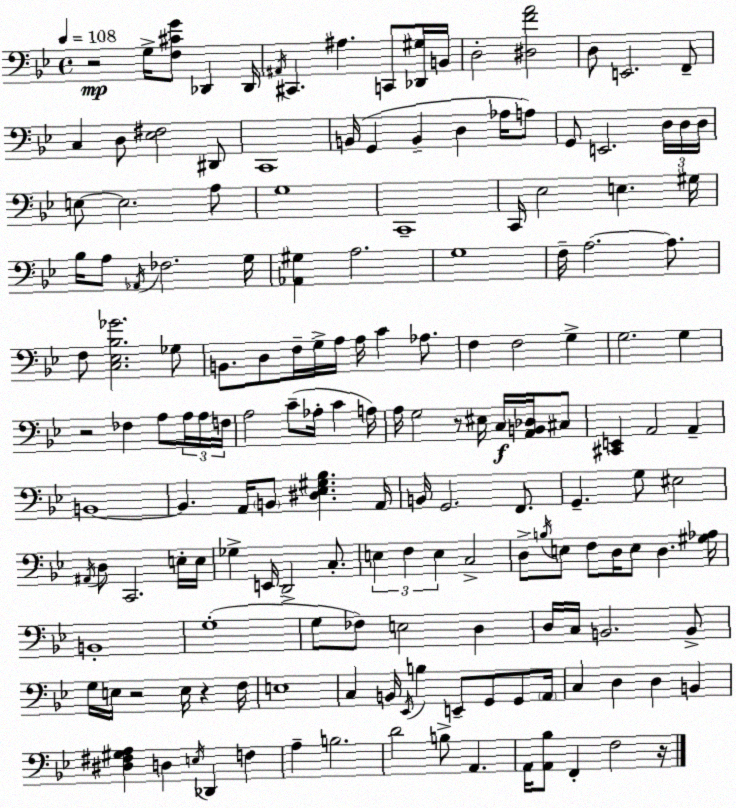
X:1
T:
M:C
L:1/8
Q:1/4=108
K:Bb clef=bass
!mp!z4 !accent!G,/2 [F,^CG] _D,,2 _D,,/2 | {/^A,,/2} ^C,,3 ^A,3 =C,, [_D,,^G,]/2 =B,,/2 | .D,4 [^D,FA]4 | D, =E,,6 !tenuto!F,, |
C,2 D, [E,^F,]4 ^D,, | C,,8 | (=B,,/2 G,,2 !tenuto!=B,,2 D,2 _A,/2 =A,) | G,, =E,,6 (3D,/2 D,/2 D,/2 |
=E,- =E,6 A, | G,8 | !tenuto!C,,8 | C,,/2 E,4 =E,3 ^G,/2 |
B,/2 A, {/_A,,/2} _F,6 G,/2 | [_A,,^G,]2 =A,6 | G,8 | !tenuto!F,/2 A,6- A,3/2 |
F, [C,E,B,_G]6 _G, | =B,,3/2 D, !tenuto!F,/2 !accent!G,/2 A,/2 A,/2 C2 _A,3/2 | F,2 F,4 !accent!G,2 | G,6 G,2 |
z4 _F,2 A, (3A,/2 A,/2 =F,/2 | A,4 (!tenuto!C ._A,/2 C2 =A,/2) | A,/2 G,4 z ^E,/2 !f!C,/2 [A,,=B,,_D,]/2 ^C, | [^C,,=E,,]2 A,,4 !tenuto!A,,2 |
=B,,8- | =B,,3 A,,/2 =B,, [^D,E,^G,_B,]3 A,,/2 | =B,,/2 G,,6 F,,3/2 | !tenuto!G,,3 G, ^E,4 |
{/^A,,/2} D, C,,6 .=E,/2 =E,/2 | !accent!_G,2 =E,,/2 !accent!D,,4 .C,3/2 | (3=E,2 F,2 =E,2 !accent!C,4 | !accent!D, {/=B,/2} =E, F, D,/2 =E, D,3 [^G,_A,]/2 |
.=B,,8 | (.G,8 | G, _F,) =E,4 D,2 | D,/2 C,/2 =B,,6 !accent!=B,, |
G,/2 =E,/2 z4 =E,/2 z2 F,/2 | =E,8 | C,2 =B,,/2 {/E,,/2} =B,2 !tenuto!=E,, G,, G,, A,,/2 | C,2 D,2 D,2 =B,,2 |
[^D,^F,^G,A,]2 =D,2 {/=E,/2} _D,,2 =F,2 | !tenuto!A,2 =B,6 | D4 !accent!=B, A,,3 | A,,/2 [A,,B,] .F,,2 F,4 z/2 |]